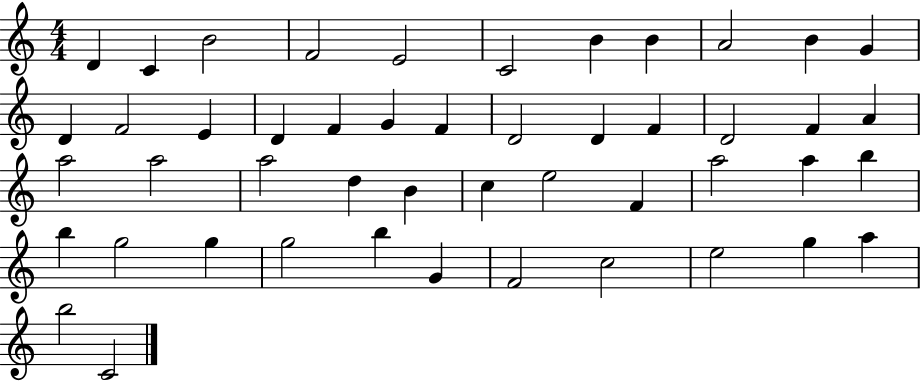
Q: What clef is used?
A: treble